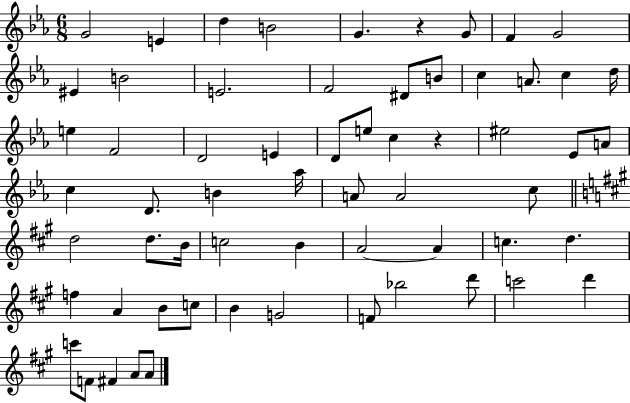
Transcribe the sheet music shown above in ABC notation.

X:1
T:
M:6/8
L:1/8
K:Eb
G4 =E2 | d2 =B4 | G3 z2 G | F2 G4 |
^E2 =B4 | =E6 | F4 ^D =B | c2 =A3/2 c2 d/2 |
=e2 F4 | D4 =E2 | D =e c2 z2 | ^e4 _E =A |
c2 D3/2 =B2 a/2 | =A =A4 c ||
K:A
d4 d3/2 B/2 | =c4 B2 | A4- A2 | =c3 d3 |
=f2 A2 B =c | B2 =G4 | =F _b4 d' | =c'4 d'2 |
=c' =F ^F2 A A |]